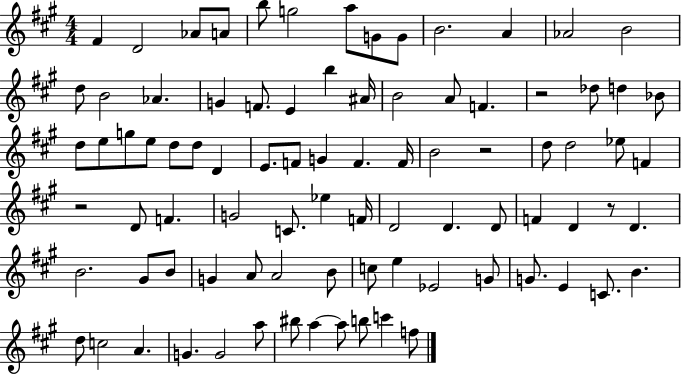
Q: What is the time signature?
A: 4/4